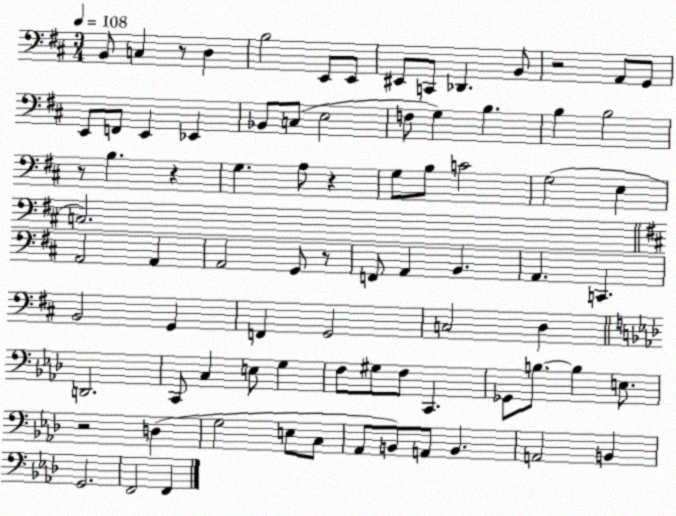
X:1
T:
M:3/4
L:1/8
Q:1/4=108
K:D clef=bass
B,, =C,2 z D,2 | B,4 E,, E,, | ^E,, =C,, _D,,3 B,, | z4 A,, G,, |
E,, =F,, E,,2 _E,,2 | _B,, (=C, E,4 | =F, G,2) B,3 | B,2 B,4 |
z B,3 z2 | G,3 A, z2 | G, B, =C4 | (G,4 E,2 |
=C,6) ||
K:D clef=bass
A,,4 A,,2 | A,,4 G,, z | =F,, A,,2 B,,3 | A,,3 =C,,3 |
B,,4 G,,2 | =F,,2 G,,4 | =C,4 D,2 ||
K:Fm clef=bass
=D,,6 | C,, C,2 =E, G,2 | F, ^G, F, C,,3 | _G,, =B,3/2- =B,2 =E,3/2 |
z4 (=D,2 | G,4 =E, C, | A,, =B,,) =A,, =B,,3 | =A,,4 =B,,2 |
G,,6 | F,,4 F,,2 |]